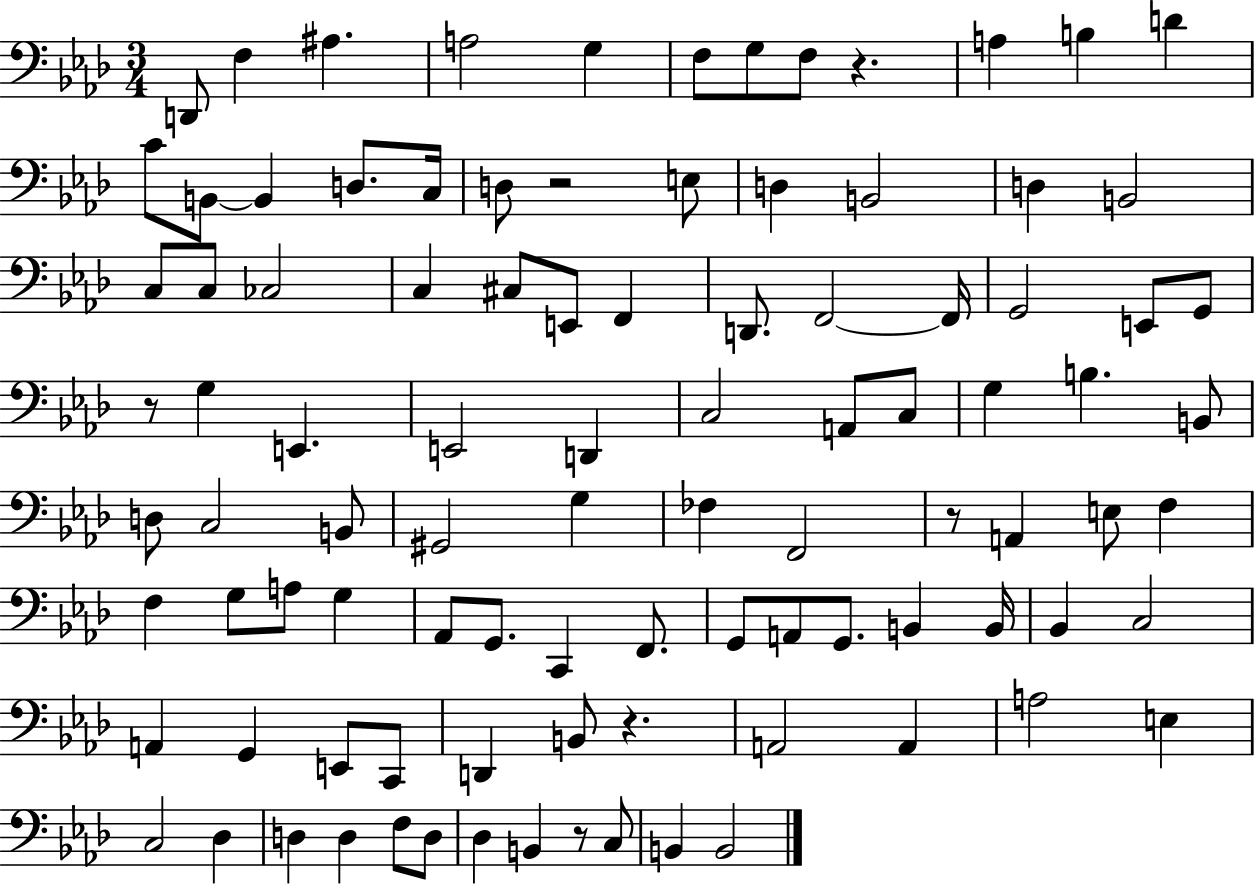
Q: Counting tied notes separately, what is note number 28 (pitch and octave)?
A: E2